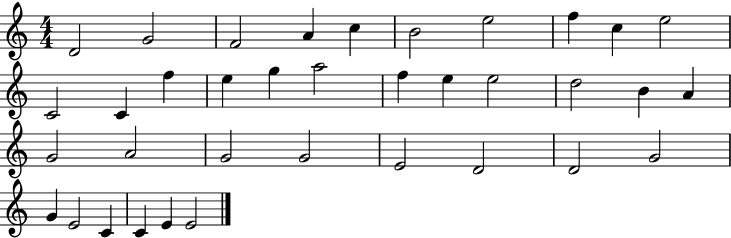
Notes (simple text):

D4/h G4/h F4/h A4/q C5/q B4/h E5/h F5/q C5/q E5/h C4/h C4/q F5/q E5/q G5/q A5/h F5/q E5/q E5/h D5/h B4/q A4/q G4/h A4/h G4/h G4/h E4/h D4/h D4/h G4/h G4/q E4/h C4/q C4/q E4/q E4/h